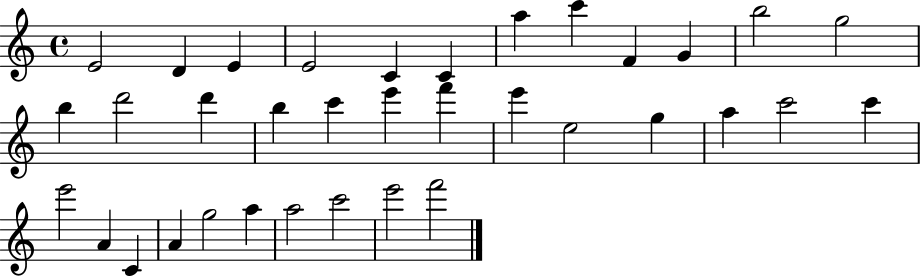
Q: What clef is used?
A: treble